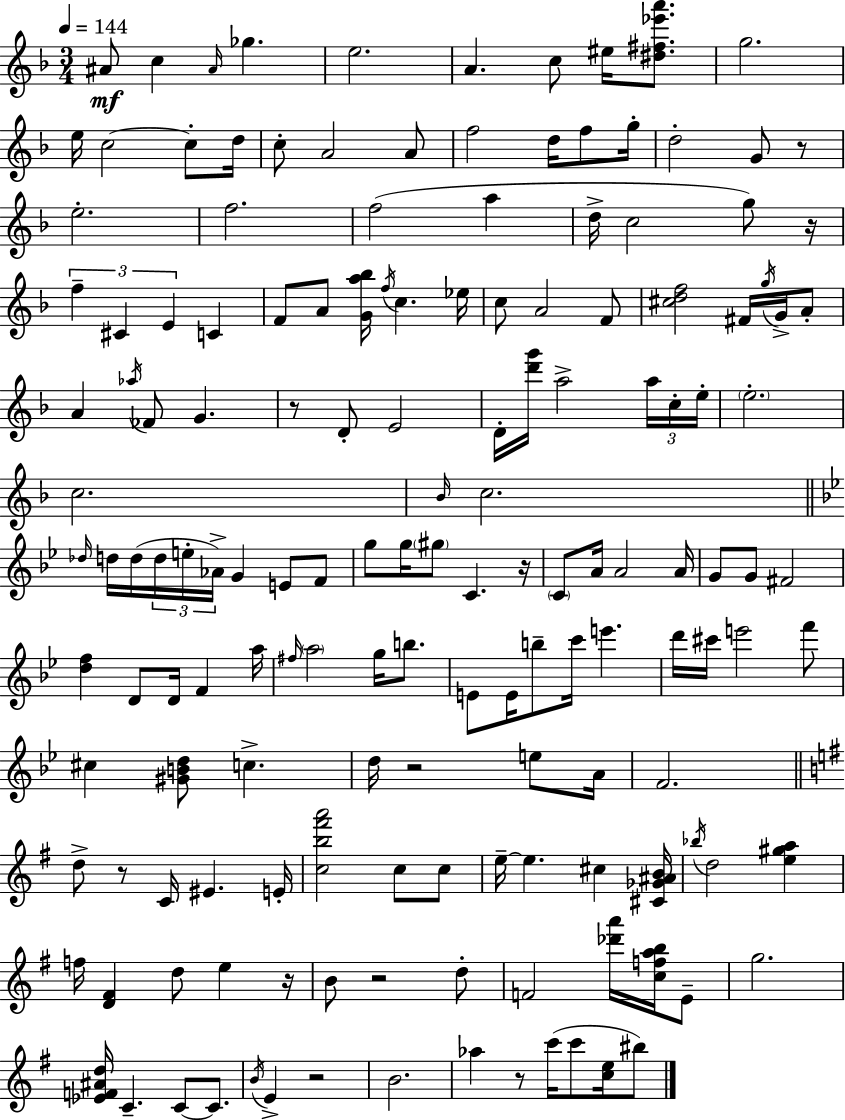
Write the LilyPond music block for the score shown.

{
  \clef treble
  \numericTimeSignature
  \time 3/4
  \key f \major
  \tempo 4 = 144
  ais'8\mf c''4 \grace { ais'16 } ges''4. | e''2. | a'4. c''8 eis''16 <dis'' fis'' ees''' a'''>8. | g''2. | \break e''16 c''2~ c''8-. d''16 | c''8-. a'2 a'8 | f''2 d''16 f''8 g''16-. | d''2-. g'8 r8 | \break e''2.-. | f''2. | f''2( a''4 | d''16-> c''2 g''8) r16 | \break \tuplet 3/2 { f''4-- cis'4 e'4 } c'4 | f'8 a'8 <g' a'' bes''>16 \acciaccatura { f''16 } c''4. ees''16 | c''8 a'2 f'8 | <cis'' d'' f''>2 fis'16 \acciaccatura { g''16 } g'16-> a'8-. | \break a'4 \acciaccatura { aes''16 } fes'8 g'4. | r8 d'8-. e'2 | d'16-. <d''' g'''>16 a''2-> \tuplet 3/2 { a''16 c''16-. e''16-. } | \parenthesize e''2.-. | \break c''2. | \grace { bes'16 } c''2. | \bar "||" \break \key bes \major \grace { des''16 } d''16 d''16( \tuplet 3/2 { d''16 e''16-. aes'16->) } g'4 e'8 f'8 | g''8 g''16 \parenthesize gis''8 c'4. r16 | \parenthesize c'8 a'16 a'2 a'16 | g'8 g'8 fis'2 | \break <d'' f''>4 d'8 d'16 f'4 a''16 | \grace { fis''16 } \parenthesize a''2 g''16 b''8. | e'8 e'16 b''8-- c'''16 e'''4. | d'''16 cis'''16 e'''2 f'''8 | \break cis''4 <gis' b' d''>8 c''4.-> | d''16 r2 e''8 a'16 | f'2. | \bar "||" \break \key e \minor d''8-> r8 c'16 eis'4. e'16-. | <c'' b'' fis''' a'''>2 c''8 c''8 | e''16--~ e''4. cis''4 <cis' ges' ais' b'>16 | \acciaccatura { bes''16 } d''2 <e'' gis'' a''>4 | \break f''16 <d' fis'>4 d''8 e''4 r16 | b'8 r2 d''8-. | f'2 <des''' a'''>16 <c'' f'' a'' b''>16 e'8-- | g''2. | \break <ees' f' ais' d''>16 c'4.-- c'8~ c'8. | \acciaccatura { b'16 } e'4-> r2 | b'2. | aes''4 r8 c'''16( c'''8 <c'' e''>16 bis''8) | \break \bar "|."
}